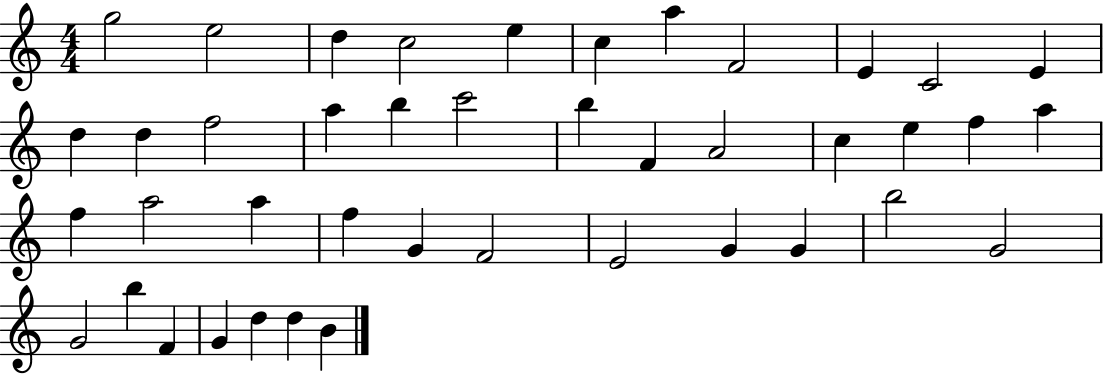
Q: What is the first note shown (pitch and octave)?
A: G5